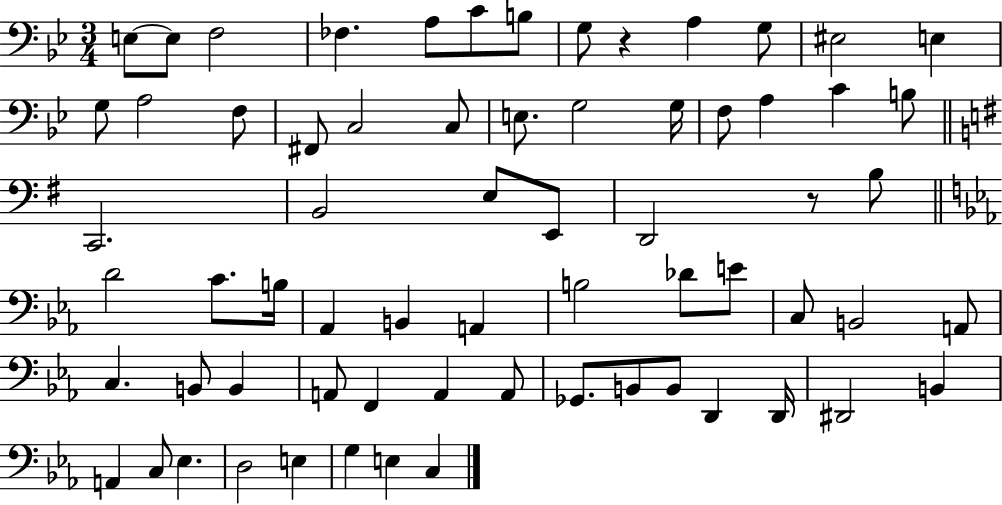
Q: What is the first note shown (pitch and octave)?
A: E3